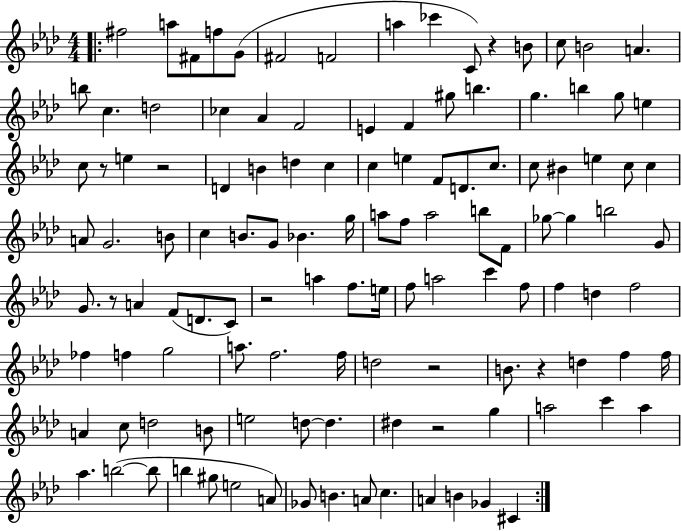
{
  \clef treble
  \numericTimeSignature
  \time 4/4
  \key aes \major
  \repeat volta 2 { \bar ".|:" fis''2 a''8 fis'8 f''8 g'8( | fis'2 f'2 | a''4 ces'''4 c'8) r4 b'8 | c''8 b'2 a'4. | \break b''8 c''4. d''2 | ces''4 aes'4 f'2 | e'4 f'4 gis''8 b''4. | g''4. b''4 g''8 e''4 | \break c''8 r8 e''4 r2 | d'4 b'4 d''4 c''4 | c''4 e''4 f'8 d'8. c''8. | c''8 bis'4 e''4 c''8 c''4 | \break a'8 g'2. b'8 | c''4 b'8. g'8 bes'4. g''16 | a''8 f''8 a''2 b''8 f'8 | ges''8~ ges''4 b''2 g'8 | \break g'8. r8 a'4 f'8( d'8. c'8) | r2 a''4 f''8. e''16 | f''8 a''2 c'''4 f''8 | f''4 d''4 f''2 | \break fes''4 f''4 g''2 | a''8. f''2. f''16 | d''2 r2 | b'8. r4 d''4 f''4 f''16 | \break a'4 c''8 d''2 b'8 | e''2 d''8~ d''4. | dis''4 r2 g''4 | a''2 c'''4 a''4 | \break aes''4. b''2~( b''8 | b''4 gis''8 e''2 a'8) | ges'8 b'4. a'8 c''4. | a'4 b'4 ges'4 cis'4 | \break }
}